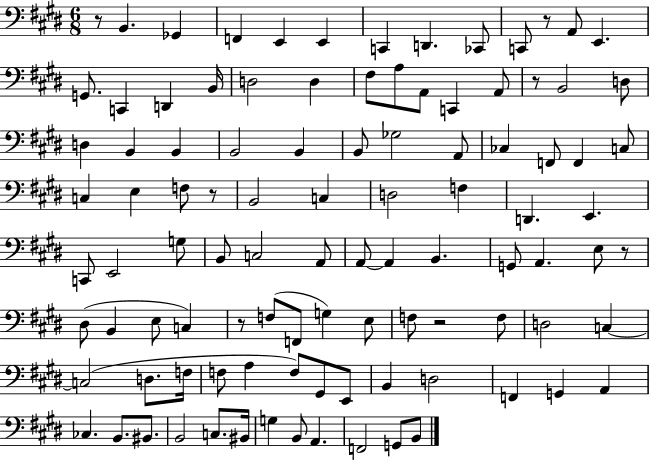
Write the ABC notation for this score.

X:1
T:
M:6/8
L:1/8
K:E clef=bass
z B,,3 _G,,2 | =F,,2 E,,2 E,,2 | =C,,2 =D,,3 _C,, | =C,, z A,, E,,3 |
=G,,3/2 =C,,2 =D,,2 B,,/2 | =D,4 =D,2 | F, A, A,, =C,,2 A,, | z B,,4 =D, |
=D,2 B,,2 B,,2 | B,,4 B,,2 | B,, _G,4 A,, | _C,2 =F,, =F,,2 =C, |
=C,2 E,2 =F, z | B,,4 =C,2 | =D,4 =F,2 | =D,,3 E,,3 |
=C,, E,,4 =G, | B,, =C,4 A,, | A,,- A,,2 B,,3 | =G,, A,,3 E, z |
(D, B,,2 E, =C,2) | z (=F, =F,, =G,2) E, | =F, z4 =F, | =D,4 =C,2- |
(=C,4 =D,3/2 =F,/2 | =F, A,2 =F,) G,, E,, | B,,2 =D,4 | =F,,2 =G,,2 A,,2 |
_C,3 B,,3/2 ^B,,3/2 | B,,4 =C,3/2 ^B,,/2 | =G,2 B,, A,,3 | =F,,4 =G,, B,, |]